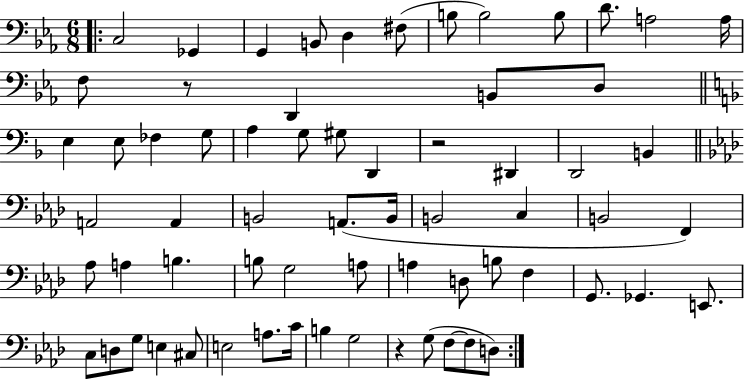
{
  \clef bass
  \numericTimeSignature
  \time 6/8
  \key ees \major
  \repeat volta 2 { \bar ".|:" c2 ges,4 | g,4 b,8 d4 fis8( | b8 b2) b8 | d'8. a2 a16 | \break f8 r8 d,4 b,8 d8 | \bar "||" \break \key f \major e4 e8 fes4 g8 | a4 g8 gis8 d,4 | r2 dis,4 | d,2 b,4 | \break \bar "||" \break \key aes \major a,2 a,4 | b,2 a,8.( b,16 | b,2 c4 | b,2 f,4) | \break aes8 a4 b4. | b8 g2 a8 | a4 d8 b8 f4 | g,8. ges,4. e,8. | \break c8 d8 g8 e4 cis8 | e2 a8. c'16 | b4 g2 | r4 g8( f8~ f8 d8) | \break }
}